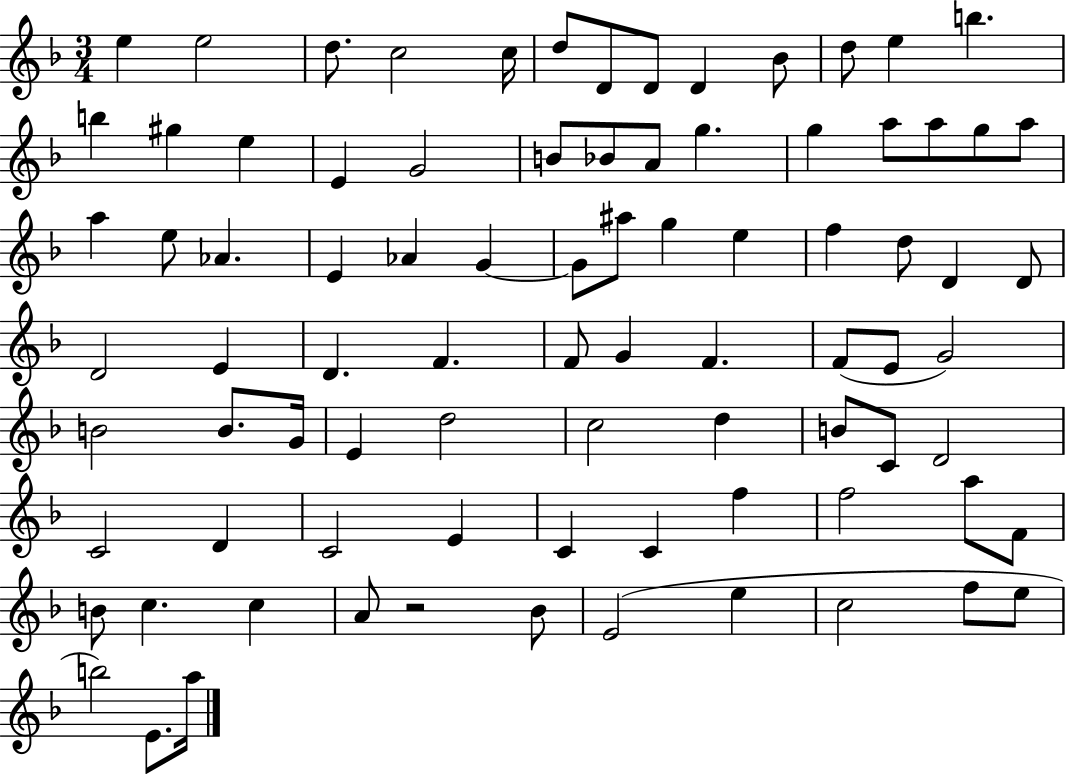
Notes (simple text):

E5/q E5/h D5/e. C5/h C5/s D5/e D4/e D4/e D4/q Bb4/e D5/e E5/q B5/q. B5/q G#5/q E5/q E4/q G4/h B4/e Bb4/e A4/e G5/q. G5/q A5/e A5/e G5/e A5/e A5/q E5/e Ab4/q. E4/q Ab4/q G4/q G4/e A#5/e G5/q E5/q F5/q D5/e D4/q D4/e D4/h E4/q D4/q. F4/q. F4/e G4/q F4/q. F4/e E4/e G4/h B4/h B4/e. G4/s E4/q D5/h C5/h D5/q B4/e C4/e D4/h C4/h D4/q C4/h E4/q C4/q C4/q F5/q F5/h A5/e F4/e B4/e C5/q. C5/q A4/e R/h Bb4/e E4/h E5/q C5/h F5/e E5/e B5/h E4/e. A5/s